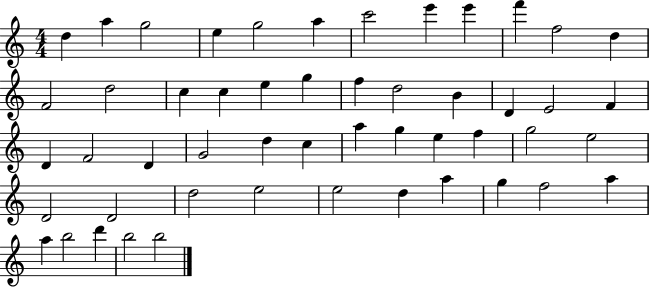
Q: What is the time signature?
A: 4/4